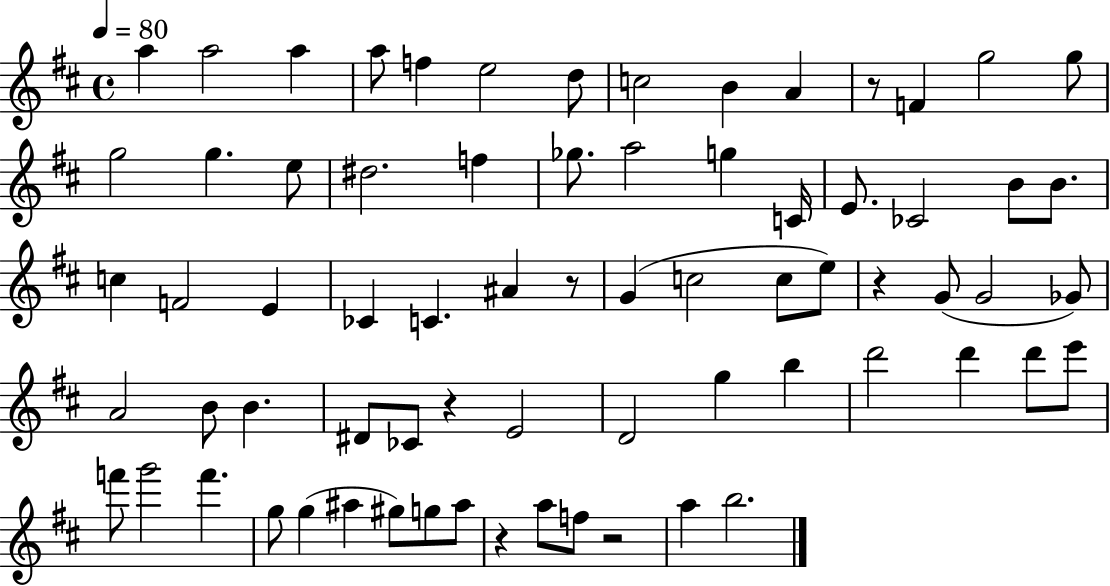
{
  \clef treble
  \time 4/4
  \defaultTimeSignature
  \key d \major
  \tempo 4 = 80
  a''4 a''2 a''4 | a''8 f''4 e''2 d''8 | c''2 b'4 a'4 | r8 f'4 g''2 g''8 | \break g''2 g''4. e''8 | dis''2. f''4 | ges''8. a''2 g''4 c'16 | e'8. ces'2 b'8 b'8. | \break c''4 f'2 e'4 | ces'4 c'4. ais'4 r8 | g'4( c''2 c''8 e''8) | r4 g'8( g'2 ges'8) | \break a'2 b'8 b'4. | dis'8 ces'8 r4 e'2 | d'2 g''4 b''4 | d'''2 d'''4 d'''8 e'''8 | \break f'''8 g'''2 f'''4. | g''8 g''4( ais''4 gis''8) g''8 ais''8 | r4 a''8 f''8 r2 | a''4 b''2. | \break \bar "|."
}